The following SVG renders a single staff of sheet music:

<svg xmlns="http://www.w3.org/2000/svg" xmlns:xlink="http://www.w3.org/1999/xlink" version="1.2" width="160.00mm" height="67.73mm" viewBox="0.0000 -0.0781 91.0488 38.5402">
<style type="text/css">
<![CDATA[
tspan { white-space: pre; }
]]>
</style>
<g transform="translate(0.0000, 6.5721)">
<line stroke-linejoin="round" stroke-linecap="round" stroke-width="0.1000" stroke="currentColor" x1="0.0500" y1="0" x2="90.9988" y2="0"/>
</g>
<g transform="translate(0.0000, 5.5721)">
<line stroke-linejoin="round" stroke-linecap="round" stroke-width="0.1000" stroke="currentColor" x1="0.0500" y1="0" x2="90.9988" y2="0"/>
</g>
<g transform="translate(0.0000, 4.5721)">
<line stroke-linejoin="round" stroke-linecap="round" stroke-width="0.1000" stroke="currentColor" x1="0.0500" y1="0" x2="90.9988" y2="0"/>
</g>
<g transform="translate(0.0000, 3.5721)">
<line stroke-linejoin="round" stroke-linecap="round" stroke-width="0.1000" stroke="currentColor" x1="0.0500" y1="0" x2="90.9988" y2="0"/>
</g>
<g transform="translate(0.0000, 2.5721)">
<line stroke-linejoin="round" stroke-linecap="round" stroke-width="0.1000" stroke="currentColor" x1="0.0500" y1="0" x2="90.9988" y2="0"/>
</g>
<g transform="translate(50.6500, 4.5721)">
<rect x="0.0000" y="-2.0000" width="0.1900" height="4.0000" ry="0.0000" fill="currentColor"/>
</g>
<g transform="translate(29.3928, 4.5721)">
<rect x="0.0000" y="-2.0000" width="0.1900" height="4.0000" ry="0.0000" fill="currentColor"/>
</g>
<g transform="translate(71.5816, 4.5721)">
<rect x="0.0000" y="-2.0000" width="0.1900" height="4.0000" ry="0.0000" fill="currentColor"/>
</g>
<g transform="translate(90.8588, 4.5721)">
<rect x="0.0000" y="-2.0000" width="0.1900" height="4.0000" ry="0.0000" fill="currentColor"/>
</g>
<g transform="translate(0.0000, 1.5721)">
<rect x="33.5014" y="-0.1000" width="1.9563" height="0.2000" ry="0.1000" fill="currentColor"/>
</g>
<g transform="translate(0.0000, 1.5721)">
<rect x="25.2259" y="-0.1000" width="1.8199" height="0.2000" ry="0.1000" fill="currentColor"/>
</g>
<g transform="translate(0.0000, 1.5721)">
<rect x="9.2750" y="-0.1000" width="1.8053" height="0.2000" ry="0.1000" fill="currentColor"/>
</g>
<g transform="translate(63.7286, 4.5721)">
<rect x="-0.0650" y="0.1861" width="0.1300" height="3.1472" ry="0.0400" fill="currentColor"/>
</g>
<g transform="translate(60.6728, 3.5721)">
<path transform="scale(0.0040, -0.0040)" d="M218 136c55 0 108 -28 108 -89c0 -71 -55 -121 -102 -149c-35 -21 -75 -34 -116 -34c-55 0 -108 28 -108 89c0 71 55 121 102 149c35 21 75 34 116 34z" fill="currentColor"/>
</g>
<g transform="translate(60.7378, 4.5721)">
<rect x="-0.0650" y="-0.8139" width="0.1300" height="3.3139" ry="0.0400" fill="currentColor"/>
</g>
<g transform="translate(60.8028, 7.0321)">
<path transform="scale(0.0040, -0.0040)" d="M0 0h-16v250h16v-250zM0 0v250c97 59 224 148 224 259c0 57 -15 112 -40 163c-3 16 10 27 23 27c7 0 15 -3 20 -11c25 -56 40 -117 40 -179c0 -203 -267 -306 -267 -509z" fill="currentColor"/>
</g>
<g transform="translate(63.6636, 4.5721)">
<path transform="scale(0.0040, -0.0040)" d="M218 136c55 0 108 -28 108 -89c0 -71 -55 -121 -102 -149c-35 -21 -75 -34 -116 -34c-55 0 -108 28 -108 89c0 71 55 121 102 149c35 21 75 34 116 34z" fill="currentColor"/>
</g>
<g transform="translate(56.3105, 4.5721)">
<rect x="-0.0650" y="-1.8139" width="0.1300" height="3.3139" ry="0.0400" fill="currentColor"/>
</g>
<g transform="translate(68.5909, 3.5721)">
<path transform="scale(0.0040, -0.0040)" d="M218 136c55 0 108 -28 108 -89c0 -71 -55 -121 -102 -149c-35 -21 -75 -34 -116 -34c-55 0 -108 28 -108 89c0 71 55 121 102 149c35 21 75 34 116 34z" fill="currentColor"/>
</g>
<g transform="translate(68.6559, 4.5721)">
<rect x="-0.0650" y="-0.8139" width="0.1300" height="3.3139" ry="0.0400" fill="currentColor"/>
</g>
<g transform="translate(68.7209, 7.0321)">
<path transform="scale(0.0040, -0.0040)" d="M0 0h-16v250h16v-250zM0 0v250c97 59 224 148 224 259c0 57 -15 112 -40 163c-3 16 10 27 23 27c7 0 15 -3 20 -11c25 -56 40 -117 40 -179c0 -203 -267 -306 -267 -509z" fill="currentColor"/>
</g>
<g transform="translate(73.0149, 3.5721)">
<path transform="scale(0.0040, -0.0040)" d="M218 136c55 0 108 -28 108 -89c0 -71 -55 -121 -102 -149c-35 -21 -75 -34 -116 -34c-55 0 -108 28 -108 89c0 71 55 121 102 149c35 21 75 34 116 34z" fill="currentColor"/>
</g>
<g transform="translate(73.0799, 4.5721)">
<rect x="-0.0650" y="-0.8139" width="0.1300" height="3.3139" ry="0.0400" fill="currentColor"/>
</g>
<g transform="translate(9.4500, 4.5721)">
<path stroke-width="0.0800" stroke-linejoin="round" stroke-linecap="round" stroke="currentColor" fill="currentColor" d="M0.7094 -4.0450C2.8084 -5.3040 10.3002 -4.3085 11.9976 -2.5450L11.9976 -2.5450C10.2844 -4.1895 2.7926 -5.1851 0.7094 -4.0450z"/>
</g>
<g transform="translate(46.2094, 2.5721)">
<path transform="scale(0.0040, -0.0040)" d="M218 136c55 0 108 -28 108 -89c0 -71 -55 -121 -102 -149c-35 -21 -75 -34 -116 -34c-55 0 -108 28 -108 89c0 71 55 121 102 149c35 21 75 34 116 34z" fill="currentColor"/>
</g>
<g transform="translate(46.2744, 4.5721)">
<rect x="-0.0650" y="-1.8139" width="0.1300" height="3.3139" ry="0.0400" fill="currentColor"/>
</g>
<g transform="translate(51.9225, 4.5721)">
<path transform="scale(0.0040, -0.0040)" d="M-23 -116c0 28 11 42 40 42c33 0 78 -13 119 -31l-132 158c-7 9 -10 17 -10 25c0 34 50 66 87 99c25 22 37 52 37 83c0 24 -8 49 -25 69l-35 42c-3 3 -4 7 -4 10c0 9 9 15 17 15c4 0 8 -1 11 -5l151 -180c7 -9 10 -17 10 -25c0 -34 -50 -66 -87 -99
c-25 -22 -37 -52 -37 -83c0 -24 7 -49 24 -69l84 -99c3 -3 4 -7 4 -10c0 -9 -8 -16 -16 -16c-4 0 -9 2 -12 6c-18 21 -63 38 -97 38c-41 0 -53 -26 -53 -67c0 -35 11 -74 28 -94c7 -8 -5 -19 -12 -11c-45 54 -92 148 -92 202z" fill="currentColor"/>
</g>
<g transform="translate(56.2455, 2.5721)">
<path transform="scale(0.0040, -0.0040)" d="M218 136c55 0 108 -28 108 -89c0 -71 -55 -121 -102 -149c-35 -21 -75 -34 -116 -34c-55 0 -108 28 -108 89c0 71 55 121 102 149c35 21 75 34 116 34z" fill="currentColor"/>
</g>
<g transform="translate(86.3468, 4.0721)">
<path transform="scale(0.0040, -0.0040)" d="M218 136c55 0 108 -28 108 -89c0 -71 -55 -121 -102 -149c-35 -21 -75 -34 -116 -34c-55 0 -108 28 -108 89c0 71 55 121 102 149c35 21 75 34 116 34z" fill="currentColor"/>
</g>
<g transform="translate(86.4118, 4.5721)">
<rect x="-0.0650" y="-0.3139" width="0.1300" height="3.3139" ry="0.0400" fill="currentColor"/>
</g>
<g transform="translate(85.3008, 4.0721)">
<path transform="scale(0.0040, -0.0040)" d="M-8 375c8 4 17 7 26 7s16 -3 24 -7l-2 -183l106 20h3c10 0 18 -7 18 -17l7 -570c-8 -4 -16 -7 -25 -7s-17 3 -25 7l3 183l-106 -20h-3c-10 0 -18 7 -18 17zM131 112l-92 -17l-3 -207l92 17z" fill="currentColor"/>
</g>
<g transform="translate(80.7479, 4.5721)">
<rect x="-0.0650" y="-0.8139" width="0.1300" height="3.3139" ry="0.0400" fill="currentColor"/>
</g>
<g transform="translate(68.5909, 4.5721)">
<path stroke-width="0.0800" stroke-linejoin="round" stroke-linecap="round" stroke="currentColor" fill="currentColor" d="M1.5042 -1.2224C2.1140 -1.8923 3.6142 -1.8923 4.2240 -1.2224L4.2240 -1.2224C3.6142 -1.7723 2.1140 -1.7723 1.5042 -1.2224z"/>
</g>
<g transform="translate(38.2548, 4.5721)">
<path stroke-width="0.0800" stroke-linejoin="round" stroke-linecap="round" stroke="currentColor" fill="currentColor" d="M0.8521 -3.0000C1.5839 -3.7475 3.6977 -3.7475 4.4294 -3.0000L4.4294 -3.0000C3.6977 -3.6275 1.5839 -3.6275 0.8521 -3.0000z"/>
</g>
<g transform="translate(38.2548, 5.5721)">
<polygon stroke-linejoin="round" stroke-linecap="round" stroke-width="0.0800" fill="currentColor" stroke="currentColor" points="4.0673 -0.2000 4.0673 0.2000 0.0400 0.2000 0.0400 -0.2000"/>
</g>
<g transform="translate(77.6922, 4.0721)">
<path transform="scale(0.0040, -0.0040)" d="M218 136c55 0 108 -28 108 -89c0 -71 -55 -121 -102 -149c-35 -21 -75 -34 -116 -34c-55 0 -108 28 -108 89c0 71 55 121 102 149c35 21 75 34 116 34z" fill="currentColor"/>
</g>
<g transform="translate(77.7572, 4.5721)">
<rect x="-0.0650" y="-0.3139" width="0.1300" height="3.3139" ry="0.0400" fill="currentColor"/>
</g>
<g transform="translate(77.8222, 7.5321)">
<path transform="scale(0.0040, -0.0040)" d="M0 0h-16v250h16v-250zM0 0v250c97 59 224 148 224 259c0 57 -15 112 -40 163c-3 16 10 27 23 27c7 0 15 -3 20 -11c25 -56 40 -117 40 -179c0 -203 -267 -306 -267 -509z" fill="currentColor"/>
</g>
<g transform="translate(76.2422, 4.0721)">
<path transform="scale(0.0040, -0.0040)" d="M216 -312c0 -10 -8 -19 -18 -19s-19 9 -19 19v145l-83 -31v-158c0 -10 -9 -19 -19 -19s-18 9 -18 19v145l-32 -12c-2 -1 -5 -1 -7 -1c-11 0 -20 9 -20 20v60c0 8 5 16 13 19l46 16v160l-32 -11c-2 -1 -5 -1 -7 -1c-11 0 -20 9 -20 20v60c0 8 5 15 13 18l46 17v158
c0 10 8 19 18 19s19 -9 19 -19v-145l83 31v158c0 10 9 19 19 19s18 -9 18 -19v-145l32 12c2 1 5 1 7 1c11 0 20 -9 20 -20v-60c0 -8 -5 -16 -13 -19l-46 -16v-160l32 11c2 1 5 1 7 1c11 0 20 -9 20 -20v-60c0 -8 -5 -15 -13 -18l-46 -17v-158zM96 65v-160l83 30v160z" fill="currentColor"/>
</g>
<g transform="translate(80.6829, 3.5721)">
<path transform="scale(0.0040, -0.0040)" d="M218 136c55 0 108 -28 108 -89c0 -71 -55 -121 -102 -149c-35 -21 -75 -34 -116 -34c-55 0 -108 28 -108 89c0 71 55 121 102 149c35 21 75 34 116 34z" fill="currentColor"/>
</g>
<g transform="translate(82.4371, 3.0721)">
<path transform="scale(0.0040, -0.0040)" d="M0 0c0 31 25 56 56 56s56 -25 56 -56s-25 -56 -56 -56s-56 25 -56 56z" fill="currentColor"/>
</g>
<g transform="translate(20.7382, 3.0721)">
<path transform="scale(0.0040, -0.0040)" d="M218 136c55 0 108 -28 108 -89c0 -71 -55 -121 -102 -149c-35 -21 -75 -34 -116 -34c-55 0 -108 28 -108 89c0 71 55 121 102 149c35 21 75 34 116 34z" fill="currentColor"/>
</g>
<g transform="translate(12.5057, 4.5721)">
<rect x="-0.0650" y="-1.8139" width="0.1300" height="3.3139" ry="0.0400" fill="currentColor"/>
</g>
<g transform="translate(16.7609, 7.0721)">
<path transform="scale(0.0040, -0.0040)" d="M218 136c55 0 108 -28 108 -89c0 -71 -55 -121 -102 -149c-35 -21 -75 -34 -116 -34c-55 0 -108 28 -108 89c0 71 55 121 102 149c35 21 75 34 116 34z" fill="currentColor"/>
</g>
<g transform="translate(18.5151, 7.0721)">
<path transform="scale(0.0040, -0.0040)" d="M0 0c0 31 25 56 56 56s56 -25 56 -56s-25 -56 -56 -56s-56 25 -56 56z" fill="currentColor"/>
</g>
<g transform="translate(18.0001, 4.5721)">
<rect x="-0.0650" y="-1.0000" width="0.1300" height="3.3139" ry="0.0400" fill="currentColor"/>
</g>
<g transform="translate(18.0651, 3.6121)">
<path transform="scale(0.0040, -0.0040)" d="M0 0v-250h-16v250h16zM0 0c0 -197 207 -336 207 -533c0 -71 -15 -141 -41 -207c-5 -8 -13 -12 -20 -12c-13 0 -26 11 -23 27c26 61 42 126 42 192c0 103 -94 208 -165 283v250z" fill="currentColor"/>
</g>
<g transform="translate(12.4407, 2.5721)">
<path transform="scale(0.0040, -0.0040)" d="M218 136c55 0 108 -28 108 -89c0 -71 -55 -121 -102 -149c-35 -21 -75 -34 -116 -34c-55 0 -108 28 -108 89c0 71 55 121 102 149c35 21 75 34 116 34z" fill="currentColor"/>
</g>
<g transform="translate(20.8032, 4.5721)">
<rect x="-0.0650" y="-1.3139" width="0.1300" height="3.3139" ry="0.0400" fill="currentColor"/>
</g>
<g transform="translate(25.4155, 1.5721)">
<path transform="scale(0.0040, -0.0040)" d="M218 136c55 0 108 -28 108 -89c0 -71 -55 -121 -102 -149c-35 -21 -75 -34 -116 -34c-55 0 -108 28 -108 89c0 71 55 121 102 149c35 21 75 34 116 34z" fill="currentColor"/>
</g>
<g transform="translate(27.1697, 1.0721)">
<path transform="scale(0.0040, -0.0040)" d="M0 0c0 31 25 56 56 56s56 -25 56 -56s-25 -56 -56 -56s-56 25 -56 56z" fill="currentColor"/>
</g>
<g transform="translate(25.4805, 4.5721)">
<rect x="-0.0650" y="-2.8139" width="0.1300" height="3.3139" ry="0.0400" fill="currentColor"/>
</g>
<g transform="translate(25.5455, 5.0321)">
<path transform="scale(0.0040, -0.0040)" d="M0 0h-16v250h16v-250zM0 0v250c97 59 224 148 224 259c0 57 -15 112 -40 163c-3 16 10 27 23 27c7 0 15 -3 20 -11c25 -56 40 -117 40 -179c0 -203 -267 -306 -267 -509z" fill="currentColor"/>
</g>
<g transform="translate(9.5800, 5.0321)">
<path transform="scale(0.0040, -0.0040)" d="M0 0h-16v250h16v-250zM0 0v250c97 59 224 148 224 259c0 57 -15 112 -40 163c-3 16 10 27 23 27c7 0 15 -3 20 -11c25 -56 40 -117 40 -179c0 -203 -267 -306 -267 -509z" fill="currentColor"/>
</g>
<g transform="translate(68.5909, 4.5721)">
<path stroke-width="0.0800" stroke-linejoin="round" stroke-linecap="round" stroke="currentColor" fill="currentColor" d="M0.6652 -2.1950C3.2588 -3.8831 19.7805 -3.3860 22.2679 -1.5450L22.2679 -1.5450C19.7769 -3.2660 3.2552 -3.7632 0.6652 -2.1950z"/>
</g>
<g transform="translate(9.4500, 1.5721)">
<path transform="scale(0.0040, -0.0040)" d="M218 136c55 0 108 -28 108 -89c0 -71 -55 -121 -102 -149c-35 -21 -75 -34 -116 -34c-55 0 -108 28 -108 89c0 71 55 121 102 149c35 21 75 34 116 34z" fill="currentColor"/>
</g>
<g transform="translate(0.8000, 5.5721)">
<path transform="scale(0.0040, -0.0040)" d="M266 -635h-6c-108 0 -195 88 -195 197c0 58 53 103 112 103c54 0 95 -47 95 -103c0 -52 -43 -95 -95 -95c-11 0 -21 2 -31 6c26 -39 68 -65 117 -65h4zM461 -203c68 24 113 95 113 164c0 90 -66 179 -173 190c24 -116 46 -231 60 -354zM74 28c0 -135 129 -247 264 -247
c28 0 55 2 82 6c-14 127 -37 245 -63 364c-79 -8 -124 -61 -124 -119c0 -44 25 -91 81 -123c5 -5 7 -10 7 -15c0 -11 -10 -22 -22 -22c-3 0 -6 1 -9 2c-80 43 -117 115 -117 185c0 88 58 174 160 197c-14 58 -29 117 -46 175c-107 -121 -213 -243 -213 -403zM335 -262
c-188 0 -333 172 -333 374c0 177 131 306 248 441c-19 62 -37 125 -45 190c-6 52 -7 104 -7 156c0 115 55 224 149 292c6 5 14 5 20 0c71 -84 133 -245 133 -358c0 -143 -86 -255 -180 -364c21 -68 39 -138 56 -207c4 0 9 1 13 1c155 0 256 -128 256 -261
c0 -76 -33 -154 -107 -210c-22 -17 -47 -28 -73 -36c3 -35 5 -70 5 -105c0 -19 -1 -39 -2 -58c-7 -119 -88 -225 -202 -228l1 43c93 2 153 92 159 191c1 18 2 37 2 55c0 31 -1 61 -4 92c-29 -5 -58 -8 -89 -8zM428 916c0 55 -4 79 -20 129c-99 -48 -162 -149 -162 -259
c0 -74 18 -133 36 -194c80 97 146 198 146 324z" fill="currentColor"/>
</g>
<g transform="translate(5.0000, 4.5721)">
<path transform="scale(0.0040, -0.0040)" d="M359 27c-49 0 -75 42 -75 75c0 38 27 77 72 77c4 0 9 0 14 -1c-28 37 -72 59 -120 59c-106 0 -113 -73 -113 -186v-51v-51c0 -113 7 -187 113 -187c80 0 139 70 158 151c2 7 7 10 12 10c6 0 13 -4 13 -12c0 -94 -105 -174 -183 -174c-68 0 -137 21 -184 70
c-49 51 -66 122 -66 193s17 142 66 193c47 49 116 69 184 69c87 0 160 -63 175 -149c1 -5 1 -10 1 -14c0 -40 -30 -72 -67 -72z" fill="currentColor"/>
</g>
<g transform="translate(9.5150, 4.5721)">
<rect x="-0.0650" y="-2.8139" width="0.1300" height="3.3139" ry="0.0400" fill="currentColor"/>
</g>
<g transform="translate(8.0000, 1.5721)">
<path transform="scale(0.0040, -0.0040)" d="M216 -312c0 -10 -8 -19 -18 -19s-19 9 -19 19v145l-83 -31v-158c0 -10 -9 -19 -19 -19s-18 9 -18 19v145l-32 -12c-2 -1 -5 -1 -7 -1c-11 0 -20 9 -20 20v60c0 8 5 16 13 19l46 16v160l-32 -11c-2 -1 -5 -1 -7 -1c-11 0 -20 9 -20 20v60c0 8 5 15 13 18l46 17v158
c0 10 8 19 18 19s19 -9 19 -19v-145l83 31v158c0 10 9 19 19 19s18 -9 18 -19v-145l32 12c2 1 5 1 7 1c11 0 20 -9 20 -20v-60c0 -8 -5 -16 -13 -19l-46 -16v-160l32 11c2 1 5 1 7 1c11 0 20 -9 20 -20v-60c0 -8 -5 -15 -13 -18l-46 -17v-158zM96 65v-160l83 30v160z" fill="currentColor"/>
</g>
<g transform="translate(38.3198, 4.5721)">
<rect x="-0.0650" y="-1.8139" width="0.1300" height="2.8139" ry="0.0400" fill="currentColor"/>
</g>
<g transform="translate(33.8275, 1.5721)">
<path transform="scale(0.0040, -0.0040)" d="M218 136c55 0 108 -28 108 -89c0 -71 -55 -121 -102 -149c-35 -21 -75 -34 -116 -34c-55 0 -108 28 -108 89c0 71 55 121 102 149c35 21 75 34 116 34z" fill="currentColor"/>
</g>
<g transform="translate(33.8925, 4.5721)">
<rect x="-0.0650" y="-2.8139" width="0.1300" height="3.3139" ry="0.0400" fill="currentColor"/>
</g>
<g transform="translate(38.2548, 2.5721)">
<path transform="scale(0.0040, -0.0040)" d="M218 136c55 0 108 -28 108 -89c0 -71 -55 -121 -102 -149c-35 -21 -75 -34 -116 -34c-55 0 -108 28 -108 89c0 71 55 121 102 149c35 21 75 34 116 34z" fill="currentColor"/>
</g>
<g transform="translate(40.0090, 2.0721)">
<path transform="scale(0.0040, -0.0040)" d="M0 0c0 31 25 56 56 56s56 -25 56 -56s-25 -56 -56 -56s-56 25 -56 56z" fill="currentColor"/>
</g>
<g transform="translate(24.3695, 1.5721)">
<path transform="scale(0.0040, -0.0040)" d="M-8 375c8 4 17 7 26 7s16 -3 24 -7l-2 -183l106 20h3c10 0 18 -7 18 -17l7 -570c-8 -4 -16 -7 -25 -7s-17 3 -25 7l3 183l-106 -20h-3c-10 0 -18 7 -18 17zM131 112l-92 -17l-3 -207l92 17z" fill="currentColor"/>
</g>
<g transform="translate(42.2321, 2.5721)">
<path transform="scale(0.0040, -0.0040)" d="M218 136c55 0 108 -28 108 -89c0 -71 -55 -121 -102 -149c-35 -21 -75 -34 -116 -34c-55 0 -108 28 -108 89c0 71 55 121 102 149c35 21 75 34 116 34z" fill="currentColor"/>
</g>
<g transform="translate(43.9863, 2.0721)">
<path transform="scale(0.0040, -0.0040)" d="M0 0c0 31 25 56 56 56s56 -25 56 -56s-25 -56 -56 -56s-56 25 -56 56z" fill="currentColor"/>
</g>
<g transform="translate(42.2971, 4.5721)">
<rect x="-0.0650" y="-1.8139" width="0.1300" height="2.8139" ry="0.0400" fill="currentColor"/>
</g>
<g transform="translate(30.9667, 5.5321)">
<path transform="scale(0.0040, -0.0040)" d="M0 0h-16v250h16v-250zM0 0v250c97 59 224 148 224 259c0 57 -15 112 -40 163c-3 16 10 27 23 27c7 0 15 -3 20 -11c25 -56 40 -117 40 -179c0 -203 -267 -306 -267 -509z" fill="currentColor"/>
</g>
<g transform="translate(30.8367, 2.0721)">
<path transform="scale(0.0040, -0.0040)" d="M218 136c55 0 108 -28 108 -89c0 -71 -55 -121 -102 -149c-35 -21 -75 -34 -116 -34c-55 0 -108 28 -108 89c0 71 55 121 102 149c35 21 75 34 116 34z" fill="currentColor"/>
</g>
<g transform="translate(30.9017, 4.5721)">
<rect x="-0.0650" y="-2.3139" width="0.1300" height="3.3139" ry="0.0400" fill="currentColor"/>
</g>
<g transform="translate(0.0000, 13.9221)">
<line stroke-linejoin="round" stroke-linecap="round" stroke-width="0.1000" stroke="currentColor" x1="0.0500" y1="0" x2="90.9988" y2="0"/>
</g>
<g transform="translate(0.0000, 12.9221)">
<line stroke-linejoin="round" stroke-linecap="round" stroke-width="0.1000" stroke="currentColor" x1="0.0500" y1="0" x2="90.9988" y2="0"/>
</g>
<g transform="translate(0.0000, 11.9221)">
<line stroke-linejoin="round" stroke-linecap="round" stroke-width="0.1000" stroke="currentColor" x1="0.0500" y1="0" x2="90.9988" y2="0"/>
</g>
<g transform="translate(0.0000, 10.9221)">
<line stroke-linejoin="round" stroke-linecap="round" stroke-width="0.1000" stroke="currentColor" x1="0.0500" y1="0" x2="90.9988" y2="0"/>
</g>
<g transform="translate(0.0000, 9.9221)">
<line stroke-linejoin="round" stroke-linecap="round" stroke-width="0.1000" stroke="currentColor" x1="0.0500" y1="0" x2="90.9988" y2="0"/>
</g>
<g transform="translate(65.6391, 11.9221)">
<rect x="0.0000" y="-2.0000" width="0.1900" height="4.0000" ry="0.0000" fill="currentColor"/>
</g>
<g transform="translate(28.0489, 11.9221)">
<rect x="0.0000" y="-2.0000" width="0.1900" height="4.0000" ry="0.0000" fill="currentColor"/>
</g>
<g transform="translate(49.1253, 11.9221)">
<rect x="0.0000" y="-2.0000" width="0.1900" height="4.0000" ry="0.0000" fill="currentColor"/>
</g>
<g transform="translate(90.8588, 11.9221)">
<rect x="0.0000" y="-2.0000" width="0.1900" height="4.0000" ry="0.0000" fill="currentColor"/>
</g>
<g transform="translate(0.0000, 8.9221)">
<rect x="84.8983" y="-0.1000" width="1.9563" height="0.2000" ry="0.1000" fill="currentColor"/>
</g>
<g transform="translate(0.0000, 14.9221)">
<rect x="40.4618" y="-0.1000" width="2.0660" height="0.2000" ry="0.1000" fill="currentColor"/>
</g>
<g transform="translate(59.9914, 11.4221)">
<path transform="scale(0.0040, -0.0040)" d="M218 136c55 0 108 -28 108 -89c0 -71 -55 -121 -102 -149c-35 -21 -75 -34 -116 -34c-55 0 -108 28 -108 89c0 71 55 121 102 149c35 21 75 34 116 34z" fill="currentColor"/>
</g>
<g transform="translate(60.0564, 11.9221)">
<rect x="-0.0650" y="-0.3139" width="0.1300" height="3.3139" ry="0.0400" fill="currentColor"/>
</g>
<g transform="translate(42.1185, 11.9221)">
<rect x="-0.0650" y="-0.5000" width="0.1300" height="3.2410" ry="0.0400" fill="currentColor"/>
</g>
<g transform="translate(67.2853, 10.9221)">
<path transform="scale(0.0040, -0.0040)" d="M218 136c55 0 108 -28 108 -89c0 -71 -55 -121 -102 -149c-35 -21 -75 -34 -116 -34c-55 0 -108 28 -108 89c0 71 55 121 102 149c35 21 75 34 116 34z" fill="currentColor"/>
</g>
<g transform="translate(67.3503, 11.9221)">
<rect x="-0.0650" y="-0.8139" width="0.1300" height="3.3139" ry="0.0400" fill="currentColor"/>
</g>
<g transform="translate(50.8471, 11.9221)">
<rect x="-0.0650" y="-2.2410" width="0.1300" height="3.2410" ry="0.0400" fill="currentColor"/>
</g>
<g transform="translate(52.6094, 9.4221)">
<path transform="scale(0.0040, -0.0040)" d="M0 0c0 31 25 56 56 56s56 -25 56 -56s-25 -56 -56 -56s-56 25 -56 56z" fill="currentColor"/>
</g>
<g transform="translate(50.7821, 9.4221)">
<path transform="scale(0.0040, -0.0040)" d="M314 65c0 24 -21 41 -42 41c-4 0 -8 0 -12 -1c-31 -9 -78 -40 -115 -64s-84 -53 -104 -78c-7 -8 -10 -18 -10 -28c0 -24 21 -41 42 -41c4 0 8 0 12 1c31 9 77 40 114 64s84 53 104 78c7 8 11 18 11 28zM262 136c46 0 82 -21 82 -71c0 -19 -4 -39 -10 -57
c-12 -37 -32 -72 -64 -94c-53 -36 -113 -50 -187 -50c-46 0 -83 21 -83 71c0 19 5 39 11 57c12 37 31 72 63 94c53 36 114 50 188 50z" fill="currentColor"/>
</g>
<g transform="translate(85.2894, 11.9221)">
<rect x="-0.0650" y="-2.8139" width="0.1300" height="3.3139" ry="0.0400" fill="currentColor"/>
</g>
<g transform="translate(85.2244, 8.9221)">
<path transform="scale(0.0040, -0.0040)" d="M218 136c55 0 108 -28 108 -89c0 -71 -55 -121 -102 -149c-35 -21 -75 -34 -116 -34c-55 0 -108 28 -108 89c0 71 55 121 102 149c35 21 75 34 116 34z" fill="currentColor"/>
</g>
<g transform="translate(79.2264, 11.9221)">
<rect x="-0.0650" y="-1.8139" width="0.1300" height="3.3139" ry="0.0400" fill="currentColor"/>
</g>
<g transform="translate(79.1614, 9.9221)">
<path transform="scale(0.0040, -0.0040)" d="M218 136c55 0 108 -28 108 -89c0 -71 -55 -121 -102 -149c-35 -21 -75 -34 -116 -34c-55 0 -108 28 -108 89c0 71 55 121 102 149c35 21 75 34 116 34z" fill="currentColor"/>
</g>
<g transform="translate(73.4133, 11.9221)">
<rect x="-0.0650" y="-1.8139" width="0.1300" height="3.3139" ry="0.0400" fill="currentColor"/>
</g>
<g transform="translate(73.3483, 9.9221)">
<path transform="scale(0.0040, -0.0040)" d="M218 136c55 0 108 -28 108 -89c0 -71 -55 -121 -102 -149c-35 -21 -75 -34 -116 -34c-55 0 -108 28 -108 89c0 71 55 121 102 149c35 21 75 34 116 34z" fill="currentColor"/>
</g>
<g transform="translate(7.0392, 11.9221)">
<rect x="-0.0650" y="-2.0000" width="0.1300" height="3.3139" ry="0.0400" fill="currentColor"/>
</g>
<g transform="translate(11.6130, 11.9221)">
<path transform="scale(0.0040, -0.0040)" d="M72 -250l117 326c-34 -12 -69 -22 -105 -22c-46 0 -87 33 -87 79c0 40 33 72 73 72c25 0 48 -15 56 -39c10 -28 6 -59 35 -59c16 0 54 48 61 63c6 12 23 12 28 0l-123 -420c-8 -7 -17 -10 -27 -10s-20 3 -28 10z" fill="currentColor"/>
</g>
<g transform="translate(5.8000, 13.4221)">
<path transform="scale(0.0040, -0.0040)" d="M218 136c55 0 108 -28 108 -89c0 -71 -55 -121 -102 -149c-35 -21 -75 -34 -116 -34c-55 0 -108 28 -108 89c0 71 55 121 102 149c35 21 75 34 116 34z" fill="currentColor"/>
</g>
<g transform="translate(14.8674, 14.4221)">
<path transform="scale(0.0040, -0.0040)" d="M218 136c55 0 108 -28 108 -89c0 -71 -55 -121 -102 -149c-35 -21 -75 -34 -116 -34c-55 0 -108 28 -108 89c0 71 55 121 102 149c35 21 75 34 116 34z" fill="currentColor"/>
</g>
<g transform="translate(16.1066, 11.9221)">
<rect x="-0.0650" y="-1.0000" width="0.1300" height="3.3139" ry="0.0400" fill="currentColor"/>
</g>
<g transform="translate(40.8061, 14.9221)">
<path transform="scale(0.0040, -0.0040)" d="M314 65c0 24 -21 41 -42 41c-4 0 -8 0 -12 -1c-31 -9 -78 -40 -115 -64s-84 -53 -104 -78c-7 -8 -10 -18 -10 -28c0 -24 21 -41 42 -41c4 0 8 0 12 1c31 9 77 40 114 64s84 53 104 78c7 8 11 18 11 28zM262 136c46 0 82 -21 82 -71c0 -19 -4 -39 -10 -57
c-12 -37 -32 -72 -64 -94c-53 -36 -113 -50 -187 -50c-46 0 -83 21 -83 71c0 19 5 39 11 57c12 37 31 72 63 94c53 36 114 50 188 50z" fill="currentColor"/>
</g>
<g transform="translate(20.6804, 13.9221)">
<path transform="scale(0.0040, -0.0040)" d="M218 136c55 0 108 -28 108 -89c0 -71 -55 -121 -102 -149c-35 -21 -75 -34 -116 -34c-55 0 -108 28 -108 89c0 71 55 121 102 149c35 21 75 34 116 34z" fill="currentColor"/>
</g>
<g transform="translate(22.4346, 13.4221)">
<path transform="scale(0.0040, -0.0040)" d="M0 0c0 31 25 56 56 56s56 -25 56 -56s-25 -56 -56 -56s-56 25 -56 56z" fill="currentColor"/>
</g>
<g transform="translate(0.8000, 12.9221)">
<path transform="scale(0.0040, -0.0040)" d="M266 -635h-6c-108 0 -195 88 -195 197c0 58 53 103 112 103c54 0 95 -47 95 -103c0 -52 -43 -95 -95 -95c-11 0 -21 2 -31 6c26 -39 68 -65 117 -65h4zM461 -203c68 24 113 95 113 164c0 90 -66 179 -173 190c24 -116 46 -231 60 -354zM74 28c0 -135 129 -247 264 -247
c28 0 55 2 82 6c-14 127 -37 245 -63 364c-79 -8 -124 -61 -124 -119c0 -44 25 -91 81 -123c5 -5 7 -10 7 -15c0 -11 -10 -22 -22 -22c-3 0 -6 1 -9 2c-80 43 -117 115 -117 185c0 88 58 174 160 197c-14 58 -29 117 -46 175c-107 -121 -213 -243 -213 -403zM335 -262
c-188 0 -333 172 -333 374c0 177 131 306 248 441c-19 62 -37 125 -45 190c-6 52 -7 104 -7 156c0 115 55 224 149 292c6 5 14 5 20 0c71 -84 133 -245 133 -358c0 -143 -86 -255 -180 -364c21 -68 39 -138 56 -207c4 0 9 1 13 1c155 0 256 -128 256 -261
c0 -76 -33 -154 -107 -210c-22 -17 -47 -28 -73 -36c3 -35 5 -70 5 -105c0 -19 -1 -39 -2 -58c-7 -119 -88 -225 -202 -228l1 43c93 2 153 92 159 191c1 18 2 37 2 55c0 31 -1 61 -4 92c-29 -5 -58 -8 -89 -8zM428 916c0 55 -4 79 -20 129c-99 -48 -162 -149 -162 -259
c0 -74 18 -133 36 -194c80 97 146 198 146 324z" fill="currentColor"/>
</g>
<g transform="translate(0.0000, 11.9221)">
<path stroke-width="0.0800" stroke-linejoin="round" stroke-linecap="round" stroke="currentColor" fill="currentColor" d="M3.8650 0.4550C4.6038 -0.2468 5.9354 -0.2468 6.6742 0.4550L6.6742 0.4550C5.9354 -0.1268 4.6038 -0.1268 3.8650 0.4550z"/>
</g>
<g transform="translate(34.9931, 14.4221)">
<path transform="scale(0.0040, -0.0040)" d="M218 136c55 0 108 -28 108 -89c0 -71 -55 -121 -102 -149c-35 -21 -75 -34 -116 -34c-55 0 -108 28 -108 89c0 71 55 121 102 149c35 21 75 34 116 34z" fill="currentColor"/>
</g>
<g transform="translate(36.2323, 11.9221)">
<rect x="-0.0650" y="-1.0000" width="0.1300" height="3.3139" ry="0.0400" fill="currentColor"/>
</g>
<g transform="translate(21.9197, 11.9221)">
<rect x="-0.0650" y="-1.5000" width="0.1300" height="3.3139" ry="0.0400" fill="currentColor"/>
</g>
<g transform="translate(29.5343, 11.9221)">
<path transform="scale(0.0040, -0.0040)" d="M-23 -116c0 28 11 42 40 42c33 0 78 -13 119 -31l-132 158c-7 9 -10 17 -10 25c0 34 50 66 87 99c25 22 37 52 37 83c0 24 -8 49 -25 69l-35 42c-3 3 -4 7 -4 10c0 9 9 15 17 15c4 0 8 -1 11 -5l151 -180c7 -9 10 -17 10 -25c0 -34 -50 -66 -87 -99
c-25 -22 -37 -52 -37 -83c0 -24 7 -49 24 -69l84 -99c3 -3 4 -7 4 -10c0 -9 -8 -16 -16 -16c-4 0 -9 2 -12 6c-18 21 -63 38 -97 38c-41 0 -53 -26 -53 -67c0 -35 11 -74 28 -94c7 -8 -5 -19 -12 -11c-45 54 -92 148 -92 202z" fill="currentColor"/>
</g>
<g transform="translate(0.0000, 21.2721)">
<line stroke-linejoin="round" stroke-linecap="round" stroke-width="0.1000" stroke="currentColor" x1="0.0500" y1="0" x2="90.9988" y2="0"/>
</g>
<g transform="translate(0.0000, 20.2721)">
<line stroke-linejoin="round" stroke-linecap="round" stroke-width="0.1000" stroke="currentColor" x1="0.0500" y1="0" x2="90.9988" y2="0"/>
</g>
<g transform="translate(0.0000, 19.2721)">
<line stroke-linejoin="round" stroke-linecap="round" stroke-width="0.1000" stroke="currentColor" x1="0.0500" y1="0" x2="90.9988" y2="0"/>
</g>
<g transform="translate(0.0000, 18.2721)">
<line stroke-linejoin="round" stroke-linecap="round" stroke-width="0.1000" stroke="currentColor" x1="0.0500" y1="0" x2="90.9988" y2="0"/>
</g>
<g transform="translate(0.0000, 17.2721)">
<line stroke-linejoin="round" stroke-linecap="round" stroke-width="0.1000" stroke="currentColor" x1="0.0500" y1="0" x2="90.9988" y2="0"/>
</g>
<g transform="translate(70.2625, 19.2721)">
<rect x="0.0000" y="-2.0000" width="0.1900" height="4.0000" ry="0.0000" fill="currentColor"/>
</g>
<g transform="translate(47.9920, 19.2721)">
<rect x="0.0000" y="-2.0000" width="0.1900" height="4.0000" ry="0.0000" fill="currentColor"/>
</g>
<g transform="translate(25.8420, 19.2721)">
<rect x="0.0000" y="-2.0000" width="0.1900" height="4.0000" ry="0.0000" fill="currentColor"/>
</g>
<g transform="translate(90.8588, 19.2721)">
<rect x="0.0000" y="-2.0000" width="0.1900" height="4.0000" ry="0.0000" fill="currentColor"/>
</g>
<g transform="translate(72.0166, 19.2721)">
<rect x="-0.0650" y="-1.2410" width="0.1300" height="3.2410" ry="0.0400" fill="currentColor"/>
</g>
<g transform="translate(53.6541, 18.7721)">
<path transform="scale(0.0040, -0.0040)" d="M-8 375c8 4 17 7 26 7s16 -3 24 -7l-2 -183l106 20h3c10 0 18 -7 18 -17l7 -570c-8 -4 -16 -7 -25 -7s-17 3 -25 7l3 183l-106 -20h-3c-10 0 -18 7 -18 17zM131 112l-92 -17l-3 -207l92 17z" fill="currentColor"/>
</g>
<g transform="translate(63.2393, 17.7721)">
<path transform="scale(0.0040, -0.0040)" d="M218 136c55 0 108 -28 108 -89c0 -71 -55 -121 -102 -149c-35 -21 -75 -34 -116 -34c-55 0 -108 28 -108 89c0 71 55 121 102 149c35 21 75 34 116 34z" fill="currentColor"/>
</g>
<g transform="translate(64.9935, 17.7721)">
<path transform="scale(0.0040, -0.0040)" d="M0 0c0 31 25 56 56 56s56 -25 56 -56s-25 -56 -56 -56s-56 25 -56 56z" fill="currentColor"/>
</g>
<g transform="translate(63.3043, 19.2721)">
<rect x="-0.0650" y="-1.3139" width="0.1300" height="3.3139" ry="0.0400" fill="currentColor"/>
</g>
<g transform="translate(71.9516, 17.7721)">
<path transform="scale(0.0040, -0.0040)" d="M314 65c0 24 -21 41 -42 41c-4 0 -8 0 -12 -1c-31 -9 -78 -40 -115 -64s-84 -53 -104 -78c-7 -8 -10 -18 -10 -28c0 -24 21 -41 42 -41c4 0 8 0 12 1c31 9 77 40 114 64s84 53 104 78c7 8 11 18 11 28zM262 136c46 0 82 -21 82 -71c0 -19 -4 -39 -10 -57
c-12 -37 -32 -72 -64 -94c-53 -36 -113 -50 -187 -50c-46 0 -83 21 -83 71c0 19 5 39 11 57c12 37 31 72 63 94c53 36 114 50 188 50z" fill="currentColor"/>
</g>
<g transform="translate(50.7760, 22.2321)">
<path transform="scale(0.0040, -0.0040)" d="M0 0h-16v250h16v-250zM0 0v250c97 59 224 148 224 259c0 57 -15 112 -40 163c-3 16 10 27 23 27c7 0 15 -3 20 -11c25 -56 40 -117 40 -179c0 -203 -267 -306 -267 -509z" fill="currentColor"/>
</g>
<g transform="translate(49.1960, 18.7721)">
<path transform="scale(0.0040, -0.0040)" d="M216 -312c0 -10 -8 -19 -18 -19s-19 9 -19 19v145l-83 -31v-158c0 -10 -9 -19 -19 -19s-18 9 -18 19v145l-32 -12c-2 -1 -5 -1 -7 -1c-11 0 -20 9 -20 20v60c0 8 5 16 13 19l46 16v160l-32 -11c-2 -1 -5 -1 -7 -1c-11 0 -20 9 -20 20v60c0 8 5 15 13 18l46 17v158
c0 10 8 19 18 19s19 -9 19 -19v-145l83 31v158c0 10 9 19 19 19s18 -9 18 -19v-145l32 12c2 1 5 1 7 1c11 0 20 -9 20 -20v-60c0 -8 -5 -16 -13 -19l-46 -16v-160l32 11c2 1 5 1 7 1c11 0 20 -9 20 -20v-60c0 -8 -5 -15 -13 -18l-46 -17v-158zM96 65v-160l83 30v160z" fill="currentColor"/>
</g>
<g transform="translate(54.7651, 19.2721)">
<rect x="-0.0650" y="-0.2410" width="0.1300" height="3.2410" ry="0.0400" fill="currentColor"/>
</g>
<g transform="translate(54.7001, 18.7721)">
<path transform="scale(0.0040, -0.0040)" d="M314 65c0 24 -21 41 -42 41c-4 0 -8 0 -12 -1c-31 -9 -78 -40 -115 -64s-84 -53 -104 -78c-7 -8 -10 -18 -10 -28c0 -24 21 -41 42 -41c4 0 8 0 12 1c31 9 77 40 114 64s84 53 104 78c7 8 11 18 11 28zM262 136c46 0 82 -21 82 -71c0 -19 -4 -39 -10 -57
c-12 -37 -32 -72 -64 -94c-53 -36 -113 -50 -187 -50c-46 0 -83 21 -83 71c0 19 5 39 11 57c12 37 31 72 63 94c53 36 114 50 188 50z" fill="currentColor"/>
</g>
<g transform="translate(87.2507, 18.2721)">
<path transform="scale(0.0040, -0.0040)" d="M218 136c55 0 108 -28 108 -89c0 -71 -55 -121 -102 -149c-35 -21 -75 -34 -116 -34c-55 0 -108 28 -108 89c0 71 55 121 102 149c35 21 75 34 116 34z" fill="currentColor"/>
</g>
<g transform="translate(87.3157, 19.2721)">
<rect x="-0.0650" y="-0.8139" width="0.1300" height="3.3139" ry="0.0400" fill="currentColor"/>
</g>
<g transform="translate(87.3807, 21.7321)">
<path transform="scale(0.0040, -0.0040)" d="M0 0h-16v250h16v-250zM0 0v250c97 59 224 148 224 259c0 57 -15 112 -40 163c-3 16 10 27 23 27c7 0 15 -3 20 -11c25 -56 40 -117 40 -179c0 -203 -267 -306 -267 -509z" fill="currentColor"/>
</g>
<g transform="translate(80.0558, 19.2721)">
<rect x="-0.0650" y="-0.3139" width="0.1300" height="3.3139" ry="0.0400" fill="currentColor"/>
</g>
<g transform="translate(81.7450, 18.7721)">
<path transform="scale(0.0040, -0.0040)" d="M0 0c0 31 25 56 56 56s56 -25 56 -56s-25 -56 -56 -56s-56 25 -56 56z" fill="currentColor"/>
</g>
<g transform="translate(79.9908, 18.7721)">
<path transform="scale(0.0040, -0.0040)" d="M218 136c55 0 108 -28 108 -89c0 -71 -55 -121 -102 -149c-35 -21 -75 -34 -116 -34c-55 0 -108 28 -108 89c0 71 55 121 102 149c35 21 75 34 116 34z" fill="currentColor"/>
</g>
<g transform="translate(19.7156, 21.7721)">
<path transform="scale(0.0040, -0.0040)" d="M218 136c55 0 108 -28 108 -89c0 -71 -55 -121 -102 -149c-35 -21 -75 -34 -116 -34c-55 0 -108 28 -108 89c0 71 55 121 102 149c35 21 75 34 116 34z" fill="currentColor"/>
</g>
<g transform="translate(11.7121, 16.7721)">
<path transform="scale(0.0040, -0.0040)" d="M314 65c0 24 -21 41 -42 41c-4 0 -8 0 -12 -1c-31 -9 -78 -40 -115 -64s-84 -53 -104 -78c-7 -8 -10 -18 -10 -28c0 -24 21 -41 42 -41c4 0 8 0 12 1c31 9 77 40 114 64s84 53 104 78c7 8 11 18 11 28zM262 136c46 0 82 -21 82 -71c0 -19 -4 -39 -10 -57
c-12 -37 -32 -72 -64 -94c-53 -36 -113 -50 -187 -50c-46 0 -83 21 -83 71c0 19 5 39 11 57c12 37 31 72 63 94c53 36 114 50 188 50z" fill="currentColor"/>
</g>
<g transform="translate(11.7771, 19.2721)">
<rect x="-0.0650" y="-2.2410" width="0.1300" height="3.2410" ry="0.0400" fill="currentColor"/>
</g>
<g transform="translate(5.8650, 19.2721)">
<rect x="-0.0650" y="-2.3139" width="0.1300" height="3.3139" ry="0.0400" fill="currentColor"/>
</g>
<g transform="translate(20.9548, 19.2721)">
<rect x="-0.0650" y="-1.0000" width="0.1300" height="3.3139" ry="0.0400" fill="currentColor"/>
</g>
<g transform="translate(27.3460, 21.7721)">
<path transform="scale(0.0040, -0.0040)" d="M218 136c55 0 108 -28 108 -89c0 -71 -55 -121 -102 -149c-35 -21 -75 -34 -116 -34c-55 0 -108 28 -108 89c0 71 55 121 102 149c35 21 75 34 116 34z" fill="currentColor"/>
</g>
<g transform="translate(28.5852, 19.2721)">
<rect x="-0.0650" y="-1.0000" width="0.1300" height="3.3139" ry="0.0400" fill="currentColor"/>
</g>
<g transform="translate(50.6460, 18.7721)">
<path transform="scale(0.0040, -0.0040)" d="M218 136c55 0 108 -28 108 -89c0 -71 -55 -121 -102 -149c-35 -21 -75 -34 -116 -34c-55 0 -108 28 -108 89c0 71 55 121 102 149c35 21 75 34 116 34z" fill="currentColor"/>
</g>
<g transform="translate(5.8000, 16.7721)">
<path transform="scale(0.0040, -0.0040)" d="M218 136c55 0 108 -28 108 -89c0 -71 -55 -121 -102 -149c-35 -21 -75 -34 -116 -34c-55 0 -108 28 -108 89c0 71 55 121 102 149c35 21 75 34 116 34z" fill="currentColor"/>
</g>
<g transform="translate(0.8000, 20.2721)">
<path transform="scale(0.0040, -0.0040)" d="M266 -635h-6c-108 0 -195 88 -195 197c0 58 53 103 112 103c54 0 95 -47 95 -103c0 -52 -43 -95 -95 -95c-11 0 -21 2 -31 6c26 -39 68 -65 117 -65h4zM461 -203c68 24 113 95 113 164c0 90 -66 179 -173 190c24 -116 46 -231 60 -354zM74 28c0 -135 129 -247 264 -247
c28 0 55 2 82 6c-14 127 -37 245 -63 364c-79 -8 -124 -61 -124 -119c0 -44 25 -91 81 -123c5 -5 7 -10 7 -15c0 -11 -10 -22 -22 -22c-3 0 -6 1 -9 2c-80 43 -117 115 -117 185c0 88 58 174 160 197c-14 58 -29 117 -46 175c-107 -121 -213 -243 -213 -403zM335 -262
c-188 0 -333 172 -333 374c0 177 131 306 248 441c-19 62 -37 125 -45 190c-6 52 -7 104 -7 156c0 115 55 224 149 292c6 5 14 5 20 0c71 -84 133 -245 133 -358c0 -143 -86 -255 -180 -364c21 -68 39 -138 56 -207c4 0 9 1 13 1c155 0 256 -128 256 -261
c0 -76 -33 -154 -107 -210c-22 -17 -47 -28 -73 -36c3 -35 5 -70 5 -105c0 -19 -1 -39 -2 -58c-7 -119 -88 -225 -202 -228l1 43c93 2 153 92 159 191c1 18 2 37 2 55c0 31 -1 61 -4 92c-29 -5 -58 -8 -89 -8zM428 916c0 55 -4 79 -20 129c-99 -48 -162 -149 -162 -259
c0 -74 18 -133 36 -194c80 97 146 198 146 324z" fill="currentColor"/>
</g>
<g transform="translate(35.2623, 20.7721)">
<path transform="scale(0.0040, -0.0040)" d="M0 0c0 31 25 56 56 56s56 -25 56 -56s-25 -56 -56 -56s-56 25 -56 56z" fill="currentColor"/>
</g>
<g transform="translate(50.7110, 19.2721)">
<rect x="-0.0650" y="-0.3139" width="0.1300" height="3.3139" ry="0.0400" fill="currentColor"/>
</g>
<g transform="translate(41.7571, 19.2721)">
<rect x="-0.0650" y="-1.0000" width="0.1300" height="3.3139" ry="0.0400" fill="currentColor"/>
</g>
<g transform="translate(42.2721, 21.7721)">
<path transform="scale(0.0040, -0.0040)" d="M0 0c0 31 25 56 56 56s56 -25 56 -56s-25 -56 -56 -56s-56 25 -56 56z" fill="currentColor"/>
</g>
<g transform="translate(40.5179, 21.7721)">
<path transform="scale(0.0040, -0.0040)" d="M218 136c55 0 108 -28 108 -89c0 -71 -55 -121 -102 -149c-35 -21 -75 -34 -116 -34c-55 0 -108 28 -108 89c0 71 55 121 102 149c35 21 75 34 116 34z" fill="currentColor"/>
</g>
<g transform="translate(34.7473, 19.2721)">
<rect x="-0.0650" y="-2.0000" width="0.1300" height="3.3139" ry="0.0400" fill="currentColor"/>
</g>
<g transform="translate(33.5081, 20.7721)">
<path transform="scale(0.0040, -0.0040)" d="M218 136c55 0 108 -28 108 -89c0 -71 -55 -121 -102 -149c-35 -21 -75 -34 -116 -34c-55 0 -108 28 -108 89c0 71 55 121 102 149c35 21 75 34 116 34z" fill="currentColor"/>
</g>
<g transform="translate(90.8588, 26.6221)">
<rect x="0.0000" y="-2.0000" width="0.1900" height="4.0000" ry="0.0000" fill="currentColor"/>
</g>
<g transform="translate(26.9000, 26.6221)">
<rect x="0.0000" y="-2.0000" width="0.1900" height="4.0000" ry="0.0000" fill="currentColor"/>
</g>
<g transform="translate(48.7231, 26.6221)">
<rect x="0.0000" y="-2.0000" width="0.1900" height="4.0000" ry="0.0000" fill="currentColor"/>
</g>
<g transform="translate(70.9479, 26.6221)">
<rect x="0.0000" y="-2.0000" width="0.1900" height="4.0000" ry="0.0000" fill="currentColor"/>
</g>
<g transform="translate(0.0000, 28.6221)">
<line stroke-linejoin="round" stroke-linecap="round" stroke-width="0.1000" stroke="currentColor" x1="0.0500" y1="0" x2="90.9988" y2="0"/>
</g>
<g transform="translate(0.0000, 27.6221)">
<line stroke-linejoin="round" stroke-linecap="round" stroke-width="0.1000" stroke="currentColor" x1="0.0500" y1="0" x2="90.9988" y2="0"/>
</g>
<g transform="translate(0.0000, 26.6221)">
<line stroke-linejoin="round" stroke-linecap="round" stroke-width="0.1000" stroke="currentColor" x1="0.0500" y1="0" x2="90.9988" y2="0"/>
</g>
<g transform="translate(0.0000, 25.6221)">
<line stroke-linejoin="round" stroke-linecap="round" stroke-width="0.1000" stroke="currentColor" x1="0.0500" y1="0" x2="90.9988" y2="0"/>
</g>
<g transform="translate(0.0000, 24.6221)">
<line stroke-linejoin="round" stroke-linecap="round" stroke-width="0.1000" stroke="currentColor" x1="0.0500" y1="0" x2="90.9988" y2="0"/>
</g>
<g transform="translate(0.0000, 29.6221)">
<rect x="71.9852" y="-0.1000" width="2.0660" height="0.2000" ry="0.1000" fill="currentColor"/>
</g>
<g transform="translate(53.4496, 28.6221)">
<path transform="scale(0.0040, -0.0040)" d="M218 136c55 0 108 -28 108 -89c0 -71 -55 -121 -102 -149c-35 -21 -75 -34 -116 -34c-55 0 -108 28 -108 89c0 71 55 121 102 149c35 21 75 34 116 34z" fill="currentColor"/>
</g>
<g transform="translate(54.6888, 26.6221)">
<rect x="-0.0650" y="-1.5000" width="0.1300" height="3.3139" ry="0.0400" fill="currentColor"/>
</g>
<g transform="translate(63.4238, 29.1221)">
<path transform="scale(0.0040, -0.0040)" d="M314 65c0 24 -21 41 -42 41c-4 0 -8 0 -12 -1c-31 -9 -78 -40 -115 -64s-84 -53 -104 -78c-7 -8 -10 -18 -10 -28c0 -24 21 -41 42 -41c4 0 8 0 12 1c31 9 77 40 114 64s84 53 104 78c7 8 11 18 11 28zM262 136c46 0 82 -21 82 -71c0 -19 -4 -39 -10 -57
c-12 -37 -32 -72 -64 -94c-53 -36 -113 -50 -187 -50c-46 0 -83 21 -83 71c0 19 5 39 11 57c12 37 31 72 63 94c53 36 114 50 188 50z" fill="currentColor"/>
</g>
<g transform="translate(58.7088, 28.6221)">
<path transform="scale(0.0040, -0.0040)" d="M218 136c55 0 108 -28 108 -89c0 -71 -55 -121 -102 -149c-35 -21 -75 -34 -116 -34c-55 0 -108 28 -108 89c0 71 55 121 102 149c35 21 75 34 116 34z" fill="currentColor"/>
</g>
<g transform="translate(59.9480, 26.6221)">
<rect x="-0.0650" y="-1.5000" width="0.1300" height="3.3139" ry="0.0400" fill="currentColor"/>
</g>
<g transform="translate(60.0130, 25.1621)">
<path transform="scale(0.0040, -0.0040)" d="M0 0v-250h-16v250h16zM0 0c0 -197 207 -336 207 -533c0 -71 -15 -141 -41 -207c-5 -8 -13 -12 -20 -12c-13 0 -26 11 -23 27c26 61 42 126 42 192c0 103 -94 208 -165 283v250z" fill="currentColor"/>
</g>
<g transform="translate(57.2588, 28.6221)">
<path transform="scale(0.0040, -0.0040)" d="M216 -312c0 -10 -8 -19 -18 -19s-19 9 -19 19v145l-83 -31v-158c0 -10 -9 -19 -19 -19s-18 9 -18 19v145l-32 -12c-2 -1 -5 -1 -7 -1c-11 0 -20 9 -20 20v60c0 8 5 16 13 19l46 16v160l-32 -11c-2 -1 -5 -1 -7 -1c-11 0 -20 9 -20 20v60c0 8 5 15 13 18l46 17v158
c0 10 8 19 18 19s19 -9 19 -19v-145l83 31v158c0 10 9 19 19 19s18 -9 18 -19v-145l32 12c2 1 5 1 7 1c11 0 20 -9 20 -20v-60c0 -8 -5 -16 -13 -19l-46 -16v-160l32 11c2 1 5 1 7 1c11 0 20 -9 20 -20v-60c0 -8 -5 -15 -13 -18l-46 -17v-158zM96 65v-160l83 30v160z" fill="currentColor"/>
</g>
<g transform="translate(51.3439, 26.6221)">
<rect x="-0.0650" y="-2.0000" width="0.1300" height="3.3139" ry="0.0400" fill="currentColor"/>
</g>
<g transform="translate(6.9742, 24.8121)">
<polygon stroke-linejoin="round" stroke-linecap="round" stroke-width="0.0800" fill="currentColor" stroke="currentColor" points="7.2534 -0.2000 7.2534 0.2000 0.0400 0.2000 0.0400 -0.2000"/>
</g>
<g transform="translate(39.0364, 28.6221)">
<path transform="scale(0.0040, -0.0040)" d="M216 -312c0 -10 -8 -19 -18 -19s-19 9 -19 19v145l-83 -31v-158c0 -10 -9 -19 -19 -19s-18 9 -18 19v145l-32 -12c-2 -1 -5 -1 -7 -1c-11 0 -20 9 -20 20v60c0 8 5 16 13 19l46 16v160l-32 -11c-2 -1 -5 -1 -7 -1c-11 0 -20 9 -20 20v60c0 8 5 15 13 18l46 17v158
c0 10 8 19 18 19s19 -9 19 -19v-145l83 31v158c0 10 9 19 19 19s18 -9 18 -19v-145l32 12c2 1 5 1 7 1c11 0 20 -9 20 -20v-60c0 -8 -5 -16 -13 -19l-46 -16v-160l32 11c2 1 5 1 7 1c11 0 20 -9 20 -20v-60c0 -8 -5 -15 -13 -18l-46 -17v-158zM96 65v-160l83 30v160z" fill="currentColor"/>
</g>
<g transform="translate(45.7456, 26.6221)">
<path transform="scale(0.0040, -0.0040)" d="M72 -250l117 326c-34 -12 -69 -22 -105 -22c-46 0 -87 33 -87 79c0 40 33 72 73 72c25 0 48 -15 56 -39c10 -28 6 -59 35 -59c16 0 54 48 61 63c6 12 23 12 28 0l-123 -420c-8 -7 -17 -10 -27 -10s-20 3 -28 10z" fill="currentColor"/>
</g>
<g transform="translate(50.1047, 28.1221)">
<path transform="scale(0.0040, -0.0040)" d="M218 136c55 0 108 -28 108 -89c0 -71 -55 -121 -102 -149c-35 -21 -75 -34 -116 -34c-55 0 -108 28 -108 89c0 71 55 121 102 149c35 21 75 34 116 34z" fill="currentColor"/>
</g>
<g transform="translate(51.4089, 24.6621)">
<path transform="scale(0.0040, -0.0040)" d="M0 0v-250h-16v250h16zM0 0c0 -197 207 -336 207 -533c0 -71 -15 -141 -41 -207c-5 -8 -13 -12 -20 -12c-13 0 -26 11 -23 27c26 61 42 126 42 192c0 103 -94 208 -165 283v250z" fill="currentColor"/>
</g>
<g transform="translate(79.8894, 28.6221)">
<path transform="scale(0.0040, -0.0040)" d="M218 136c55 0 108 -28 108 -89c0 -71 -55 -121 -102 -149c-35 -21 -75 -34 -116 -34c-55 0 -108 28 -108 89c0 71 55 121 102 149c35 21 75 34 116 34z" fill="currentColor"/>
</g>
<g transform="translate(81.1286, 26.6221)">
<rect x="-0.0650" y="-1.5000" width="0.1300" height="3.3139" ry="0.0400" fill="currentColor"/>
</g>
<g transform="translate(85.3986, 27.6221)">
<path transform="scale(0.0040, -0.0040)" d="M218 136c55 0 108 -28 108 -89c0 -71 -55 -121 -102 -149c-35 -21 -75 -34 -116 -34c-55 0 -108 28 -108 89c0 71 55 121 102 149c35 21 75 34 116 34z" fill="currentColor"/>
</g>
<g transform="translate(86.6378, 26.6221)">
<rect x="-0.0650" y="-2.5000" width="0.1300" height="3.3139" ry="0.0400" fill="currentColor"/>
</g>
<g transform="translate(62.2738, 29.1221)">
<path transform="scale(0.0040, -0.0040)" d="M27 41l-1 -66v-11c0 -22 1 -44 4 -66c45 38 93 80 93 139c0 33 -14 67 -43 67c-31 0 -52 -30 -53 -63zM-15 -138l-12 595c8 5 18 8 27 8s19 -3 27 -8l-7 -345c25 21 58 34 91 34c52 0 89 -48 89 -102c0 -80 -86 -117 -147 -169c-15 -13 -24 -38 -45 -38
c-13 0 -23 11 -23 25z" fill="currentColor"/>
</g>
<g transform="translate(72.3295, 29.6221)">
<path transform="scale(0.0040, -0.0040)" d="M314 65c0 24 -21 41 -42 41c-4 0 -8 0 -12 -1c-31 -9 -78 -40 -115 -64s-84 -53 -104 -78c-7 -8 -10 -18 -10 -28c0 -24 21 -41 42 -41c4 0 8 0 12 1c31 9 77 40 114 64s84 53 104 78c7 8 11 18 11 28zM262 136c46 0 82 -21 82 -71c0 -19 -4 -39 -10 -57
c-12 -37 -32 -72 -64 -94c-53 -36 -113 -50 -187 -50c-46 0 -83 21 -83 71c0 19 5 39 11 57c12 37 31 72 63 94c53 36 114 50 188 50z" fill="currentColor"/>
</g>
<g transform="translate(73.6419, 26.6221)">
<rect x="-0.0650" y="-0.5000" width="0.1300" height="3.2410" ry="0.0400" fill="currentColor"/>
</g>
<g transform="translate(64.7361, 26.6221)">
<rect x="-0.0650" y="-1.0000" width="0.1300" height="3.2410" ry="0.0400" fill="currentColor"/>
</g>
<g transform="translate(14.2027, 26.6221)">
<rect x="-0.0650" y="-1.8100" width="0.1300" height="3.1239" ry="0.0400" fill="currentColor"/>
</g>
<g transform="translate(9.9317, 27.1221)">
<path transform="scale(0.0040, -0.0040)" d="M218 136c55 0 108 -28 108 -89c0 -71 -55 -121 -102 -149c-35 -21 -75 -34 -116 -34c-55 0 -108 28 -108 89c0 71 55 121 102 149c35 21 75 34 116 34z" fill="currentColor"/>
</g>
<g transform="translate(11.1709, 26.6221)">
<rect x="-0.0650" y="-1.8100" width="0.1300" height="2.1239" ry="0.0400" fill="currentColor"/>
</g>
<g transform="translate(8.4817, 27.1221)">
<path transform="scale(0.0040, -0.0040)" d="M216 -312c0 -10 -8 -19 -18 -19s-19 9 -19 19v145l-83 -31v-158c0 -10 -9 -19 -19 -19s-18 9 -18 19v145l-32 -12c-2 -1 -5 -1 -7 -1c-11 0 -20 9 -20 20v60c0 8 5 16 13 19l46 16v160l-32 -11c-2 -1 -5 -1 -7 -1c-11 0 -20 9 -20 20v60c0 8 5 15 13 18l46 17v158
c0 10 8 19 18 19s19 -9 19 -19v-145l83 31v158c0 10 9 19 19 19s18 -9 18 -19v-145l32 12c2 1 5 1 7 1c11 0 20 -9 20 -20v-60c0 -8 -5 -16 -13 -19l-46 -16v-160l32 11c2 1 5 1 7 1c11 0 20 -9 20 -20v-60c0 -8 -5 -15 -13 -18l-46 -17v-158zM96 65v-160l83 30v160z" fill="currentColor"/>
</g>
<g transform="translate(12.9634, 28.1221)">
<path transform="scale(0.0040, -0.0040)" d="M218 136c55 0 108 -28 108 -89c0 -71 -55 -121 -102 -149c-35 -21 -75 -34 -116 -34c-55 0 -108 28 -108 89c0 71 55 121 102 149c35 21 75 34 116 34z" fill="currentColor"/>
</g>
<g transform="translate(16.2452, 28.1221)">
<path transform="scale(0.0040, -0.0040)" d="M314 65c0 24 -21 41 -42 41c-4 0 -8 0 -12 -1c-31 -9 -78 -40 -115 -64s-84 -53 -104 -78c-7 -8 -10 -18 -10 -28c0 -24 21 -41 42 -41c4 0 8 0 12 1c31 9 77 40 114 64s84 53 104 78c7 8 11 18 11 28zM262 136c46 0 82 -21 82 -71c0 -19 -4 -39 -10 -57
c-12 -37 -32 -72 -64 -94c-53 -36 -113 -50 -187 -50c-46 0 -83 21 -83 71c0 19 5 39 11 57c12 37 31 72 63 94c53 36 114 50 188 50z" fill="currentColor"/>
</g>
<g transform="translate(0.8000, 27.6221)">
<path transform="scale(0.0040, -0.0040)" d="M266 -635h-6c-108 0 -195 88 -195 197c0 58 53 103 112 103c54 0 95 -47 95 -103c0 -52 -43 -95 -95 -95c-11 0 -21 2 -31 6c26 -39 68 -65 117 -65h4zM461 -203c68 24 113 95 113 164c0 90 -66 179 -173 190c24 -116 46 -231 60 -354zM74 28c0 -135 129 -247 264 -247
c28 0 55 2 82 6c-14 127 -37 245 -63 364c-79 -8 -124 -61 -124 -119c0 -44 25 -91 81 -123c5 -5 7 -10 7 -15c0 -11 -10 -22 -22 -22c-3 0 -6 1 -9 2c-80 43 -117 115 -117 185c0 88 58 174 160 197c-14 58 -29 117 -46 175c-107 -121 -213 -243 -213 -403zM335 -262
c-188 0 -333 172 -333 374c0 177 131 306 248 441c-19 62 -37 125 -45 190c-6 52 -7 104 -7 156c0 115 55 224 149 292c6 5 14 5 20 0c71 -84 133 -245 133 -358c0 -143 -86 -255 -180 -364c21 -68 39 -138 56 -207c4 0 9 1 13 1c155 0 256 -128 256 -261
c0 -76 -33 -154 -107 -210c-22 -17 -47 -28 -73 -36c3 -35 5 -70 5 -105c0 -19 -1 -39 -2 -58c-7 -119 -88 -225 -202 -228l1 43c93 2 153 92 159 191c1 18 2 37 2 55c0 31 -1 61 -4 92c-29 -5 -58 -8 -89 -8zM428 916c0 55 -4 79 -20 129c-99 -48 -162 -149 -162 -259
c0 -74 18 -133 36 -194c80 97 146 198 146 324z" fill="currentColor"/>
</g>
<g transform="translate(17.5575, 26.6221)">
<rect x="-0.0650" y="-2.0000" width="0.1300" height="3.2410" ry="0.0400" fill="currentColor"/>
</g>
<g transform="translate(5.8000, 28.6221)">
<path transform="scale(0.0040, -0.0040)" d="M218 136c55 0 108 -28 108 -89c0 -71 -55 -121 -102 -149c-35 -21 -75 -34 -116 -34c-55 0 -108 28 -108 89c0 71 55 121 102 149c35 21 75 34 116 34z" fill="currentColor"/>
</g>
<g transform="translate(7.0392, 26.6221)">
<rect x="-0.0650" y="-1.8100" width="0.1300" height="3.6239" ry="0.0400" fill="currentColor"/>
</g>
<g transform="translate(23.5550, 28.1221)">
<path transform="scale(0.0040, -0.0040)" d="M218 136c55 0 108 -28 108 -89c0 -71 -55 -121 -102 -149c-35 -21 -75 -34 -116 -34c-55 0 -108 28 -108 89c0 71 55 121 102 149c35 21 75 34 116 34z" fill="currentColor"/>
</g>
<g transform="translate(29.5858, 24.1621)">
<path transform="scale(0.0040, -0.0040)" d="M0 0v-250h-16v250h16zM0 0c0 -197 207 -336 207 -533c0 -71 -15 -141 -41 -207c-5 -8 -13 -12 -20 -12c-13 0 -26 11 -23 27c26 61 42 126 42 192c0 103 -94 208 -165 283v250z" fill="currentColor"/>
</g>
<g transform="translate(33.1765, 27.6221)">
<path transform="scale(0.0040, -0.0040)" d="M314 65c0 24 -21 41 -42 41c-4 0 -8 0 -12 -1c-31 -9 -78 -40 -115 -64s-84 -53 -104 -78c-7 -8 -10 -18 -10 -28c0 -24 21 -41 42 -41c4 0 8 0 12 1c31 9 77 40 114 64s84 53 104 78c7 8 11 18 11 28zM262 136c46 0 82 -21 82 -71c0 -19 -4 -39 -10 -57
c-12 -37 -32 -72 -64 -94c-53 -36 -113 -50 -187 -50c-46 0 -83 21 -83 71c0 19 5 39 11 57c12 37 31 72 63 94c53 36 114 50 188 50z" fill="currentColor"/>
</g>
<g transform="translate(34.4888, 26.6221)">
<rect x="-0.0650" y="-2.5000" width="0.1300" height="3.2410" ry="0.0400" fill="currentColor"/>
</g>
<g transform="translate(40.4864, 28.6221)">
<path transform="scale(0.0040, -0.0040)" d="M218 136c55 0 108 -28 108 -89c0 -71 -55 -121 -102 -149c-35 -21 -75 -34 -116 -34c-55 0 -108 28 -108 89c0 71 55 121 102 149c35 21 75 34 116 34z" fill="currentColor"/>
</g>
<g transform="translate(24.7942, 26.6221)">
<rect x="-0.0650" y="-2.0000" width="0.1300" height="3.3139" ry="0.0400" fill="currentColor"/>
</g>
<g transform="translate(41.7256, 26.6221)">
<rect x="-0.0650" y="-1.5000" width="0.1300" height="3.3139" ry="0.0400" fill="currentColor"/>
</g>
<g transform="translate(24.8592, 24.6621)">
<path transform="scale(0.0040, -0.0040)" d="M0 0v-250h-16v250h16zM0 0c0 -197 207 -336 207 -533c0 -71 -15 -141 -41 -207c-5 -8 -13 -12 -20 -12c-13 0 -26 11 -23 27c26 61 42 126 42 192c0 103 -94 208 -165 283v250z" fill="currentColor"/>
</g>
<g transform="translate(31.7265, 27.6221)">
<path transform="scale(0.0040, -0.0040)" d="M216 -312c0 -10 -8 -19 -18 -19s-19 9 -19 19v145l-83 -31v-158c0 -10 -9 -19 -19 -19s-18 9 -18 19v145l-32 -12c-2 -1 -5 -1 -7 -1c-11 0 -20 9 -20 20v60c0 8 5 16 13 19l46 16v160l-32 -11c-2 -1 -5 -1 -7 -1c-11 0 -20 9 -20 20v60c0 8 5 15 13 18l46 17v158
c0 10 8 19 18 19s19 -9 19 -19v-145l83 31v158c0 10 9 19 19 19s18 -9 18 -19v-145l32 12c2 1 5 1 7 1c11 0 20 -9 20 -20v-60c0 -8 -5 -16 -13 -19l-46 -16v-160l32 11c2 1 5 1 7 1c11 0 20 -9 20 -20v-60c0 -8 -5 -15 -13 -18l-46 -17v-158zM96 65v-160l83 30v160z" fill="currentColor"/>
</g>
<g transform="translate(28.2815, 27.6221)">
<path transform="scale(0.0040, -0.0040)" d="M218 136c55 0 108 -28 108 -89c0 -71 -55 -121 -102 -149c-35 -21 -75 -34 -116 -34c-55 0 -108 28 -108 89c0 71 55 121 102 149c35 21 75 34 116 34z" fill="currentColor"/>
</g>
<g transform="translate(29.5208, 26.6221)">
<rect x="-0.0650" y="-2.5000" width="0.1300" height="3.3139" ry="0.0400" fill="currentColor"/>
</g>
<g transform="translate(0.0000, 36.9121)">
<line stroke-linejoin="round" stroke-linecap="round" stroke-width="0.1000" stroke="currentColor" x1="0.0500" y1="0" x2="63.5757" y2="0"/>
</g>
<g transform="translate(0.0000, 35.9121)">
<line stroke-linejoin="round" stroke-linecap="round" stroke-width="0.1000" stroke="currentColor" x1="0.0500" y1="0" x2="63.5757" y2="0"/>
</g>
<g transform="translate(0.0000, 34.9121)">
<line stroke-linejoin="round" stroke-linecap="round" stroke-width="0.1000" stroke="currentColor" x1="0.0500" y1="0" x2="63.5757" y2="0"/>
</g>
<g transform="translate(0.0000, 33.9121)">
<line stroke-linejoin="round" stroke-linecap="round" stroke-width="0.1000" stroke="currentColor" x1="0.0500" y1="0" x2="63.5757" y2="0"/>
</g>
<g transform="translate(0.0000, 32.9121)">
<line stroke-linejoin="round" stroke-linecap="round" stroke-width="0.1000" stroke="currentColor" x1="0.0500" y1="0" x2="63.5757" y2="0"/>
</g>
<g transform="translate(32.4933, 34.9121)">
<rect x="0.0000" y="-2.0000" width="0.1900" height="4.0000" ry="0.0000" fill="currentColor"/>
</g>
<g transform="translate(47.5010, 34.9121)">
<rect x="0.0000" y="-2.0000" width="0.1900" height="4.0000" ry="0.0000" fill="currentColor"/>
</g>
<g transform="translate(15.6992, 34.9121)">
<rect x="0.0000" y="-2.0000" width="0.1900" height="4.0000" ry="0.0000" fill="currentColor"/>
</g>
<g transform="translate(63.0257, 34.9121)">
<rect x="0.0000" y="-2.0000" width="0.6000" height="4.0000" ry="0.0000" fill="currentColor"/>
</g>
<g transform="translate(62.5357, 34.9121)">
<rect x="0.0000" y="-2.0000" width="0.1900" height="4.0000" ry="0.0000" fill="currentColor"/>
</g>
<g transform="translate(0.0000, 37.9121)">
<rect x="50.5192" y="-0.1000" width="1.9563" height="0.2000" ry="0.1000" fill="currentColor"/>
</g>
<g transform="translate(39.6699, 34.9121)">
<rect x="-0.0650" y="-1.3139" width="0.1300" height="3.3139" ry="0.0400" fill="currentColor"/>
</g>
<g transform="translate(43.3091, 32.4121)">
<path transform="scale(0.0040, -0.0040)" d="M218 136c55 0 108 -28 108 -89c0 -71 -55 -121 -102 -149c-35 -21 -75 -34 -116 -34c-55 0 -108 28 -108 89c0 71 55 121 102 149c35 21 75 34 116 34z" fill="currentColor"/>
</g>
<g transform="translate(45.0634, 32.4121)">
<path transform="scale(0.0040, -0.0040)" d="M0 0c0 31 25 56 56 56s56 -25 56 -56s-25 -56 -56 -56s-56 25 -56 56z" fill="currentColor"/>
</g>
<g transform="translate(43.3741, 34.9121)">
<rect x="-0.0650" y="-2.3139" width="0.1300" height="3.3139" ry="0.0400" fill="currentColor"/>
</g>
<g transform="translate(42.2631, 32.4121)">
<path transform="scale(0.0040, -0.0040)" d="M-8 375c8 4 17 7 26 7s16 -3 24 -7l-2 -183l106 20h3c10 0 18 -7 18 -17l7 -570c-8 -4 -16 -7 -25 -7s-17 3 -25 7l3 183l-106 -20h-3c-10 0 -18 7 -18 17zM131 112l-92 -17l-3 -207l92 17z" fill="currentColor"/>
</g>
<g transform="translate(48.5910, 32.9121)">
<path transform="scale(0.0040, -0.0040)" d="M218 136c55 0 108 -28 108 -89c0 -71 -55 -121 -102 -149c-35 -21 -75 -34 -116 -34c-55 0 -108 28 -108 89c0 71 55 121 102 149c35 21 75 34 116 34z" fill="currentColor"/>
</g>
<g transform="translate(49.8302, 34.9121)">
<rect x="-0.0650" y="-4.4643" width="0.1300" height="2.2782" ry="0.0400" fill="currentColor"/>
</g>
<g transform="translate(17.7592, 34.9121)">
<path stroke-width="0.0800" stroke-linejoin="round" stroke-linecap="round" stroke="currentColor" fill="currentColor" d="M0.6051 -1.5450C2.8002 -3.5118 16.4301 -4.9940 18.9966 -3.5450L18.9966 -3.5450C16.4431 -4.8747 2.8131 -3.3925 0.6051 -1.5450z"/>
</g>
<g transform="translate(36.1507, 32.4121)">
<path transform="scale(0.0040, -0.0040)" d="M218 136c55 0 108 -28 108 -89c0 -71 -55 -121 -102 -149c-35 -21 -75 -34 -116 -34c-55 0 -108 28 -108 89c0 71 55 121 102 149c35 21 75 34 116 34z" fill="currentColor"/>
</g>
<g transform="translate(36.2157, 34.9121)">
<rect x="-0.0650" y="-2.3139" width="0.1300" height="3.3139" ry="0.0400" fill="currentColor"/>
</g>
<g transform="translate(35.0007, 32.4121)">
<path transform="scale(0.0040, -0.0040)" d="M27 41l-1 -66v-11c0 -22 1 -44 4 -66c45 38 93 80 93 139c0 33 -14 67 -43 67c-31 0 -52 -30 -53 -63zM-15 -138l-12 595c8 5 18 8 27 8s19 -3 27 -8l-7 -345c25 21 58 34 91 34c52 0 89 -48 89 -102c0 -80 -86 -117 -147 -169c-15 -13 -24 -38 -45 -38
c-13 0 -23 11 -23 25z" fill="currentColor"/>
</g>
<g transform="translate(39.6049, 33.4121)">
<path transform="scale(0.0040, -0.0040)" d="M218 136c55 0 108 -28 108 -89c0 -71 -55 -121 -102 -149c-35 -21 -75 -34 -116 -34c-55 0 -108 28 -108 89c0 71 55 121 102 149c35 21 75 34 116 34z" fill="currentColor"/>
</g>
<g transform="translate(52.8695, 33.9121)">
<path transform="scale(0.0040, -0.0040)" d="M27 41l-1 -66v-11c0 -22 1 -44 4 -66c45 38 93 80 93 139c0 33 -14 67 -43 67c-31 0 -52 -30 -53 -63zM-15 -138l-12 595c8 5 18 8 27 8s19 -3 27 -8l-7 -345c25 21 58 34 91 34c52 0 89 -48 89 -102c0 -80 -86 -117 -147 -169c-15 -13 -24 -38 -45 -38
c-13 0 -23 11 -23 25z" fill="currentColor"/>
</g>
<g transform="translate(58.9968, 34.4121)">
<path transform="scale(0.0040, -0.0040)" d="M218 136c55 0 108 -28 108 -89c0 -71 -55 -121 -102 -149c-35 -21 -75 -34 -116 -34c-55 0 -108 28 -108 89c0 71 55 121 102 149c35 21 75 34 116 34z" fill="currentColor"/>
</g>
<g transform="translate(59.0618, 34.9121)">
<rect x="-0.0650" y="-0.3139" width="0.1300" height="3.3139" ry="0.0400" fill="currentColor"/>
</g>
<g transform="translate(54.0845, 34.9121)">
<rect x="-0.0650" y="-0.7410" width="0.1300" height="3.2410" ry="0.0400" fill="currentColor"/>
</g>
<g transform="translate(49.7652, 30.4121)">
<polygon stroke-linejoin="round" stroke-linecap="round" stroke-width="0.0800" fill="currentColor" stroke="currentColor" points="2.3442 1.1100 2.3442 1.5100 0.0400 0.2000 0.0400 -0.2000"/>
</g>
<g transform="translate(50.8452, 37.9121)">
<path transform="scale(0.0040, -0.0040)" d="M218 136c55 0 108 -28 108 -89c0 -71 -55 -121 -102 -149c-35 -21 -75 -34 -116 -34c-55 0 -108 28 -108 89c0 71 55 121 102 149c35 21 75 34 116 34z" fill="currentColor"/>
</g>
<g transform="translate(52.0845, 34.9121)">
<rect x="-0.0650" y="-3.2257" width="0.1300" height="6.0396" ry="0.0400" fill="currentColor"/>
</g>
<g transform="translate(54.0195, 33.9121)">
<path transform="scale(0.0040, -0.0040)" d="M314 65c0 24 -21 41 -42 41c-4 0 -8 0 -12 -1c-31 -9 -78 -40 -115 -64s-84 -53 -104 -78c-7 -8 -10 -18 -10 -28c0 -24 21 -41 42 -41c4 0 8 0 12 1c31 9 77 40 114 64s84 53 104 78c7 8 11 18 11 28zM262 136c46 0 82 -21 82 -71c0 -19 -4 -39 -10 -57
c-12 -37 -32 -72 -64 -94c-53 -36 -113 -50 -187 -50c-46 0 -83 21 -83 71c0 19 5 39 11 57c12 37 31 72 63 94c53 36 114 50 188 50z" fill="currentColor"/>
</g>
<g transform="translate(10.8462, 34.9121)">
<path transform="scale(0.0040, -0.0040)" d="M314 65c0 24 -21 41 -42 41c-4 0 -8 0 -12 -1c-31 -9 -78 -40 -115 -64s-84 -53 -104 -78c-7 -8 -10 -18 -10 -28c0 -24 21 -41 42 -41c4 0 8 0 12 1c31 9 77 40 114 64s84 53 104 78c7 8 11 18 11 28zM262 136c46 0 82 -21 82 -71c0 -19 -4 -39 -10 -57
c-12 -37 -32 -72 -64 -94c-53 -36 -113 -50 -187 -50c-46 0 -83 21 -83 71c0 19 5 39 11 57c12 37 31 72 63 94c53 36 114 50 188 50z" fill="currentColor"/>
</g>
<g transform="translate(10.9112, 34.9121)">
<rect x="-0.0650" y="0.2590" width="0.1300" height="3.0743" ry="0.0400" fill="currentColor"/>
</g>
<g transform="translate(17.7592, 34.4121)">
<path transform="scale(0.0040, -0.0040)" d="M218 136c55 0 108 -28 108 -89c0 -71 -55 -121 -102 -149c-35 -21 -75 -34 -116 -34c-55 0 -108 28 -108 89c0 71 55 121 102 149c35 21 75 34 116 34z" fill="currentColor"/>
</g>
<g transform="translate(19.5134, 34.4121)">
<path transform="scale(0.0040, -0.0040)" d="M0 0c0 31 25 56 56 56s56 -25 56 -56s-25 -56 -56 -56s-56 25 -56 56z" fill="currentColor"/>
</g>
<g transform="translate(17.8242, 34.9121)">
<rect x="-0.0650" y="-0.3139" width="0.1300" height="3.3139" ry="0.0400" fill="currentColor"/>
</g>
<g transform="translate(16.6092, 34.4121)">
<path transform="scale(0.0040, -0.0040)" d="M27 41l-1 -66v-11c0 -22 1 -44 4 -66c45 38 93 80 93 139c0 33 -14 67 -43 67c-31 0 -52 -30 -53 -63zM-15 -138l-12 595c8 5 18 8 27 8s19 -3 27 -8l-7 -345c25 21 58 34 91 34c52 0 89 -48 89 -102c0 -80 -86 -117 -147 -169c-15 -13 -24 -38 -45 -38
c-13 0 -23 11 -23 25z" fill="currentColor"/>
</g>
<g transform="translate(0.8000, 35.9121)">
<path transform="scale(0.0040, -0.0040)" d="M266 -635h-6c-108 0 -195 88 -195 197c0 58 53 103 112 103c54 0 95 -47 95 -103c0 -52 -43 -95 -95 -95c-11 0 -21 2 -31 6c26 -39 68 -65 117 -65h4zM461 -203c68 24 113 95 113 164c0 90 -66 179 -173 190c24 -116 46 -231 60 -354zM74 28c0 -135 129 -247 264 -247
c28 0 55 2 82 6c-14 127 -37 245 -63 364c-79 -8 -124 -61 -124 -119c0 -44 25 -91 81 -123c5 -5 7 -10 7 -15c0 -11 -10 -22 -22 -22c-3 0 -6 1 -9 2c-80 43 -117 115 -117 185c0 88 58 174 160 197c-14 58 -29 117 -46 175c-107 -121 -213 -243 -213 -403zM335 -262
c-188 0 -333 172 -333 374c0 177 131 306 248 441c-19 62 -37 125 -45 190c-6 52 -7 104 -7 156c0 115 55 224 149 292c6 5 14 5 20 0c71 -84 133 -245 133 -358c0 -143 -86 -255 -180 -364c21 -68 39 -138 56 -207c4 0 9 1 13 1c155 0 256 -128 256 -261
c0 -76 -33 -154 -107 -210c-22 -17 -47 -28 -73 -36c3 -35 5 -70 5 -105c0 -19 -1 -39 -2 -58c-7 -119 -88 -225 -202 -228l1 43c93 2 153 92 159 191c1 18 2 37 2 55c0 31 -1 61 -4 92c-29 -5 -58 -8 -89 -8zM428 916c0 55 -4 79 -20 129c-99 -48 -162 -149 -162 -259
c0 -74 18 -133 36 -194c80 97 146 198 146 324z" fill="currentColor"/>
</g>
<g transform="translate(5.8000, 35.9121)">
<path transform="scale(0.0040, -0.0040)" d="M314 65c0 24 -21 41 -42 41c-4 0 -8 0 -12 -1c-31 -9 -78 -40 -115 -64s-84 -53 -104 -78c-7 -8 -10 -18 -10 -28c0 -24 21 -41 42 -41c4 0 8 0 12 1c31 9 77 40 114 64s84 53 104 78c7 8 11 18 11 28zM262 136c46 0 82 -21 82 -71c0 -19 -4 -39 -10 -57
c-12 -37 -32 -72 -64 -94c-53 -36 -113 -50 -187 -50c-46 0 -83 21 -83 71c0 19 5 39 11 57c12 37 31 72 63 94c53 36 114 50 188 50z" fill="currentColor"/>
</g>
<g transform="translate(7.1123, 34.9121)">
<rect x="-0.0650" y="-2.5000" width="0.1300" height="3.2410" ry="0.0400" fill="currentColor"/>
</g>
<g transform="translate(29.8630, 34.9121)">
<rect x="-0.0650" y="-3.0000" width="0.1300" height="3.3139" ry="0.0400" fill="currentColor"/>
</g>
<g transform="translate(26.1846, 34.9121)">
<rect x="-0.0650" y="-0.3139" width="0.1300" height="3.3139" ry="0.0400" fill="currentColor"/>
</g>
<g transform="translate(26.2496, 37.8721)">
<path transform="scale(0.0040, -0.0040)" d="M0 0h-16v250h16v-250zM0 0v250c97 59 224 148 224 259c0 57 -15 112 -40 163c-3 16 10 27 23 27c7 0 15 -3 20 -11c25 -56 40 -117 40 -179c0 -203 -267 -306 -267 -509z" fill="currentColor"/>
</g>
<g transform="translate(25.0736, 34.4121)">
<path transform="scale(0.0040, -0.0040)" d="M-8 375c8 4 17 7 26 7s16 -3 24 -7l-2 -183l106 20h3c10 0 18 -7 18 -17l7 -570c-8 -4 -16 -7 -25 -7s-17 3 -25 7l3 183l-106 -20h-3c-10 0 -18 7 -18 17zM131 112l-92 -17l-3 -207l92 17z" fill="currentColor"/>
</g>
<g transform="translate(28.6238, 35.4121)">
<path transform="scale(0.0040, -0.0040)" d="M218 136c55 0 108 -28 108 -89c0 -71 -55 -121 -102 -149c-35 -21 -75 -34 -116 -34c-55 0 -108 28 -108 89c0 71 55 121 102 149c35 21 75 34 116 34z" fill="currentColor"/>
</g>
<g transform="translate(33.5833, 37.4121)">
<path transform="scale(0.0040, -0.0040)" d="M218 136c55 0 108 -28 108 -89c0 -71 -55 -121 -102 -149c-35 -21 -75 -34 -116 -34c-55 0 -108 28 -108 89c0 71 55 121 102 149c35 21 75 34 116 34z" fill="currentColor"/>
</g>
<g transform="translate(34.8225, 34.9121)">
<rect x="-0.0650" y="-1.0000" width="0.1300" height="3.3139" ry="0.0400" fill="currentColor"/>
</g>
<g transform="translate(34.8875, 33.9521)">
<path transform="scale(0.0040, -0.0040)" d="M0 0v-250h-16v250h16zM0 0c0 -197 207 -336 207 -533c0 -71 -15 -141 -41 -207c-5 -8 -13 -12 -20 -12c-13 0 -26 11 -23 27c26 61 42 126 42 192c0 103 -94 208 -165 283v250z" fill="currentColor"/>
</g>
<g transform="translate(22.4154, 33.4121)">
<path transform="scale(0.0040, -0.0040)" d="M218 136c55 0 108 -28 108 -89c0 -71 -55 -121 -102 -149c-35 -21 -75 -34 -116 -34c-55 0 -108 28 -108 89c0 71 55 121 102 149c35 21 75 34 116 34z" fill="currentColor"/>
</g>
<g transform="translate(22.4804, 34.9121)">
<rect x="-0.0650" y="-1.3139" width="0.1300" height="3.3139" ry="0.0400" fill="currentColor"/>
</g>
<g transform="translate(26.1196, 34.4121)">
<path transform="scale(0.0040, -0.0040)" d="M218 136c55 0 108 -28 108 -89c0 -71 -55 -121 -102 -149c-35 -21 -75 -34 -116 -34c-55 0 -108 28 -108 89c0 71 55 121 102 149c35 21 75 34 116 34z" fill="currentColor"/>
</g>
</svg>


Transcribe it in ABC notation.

X:1
T:
M:C
L:1/8
K:C
(^a f2 D3/2 e2) =a3/2 | g a2 f3/2- f3/2 f2 | z2 f2 d B2 (d- | d2 ^c d3 =c2 |
F2) z D2 E3 | z2 D2 C4 | g6 c2 | d2 f2 f2 a2 |
g2 g4 D2 | D2 F3 D3 | ^c =c4 e3 | e4 c3 d |
E ^A F F4 F | G ^G4 ^E2 z | F E2 ^E _D4 | C4 E2 G2 |
G4 B4 | (_c3 e2 =c A2 | D _g2) e2 =g3 | f C _d4 c2 |]